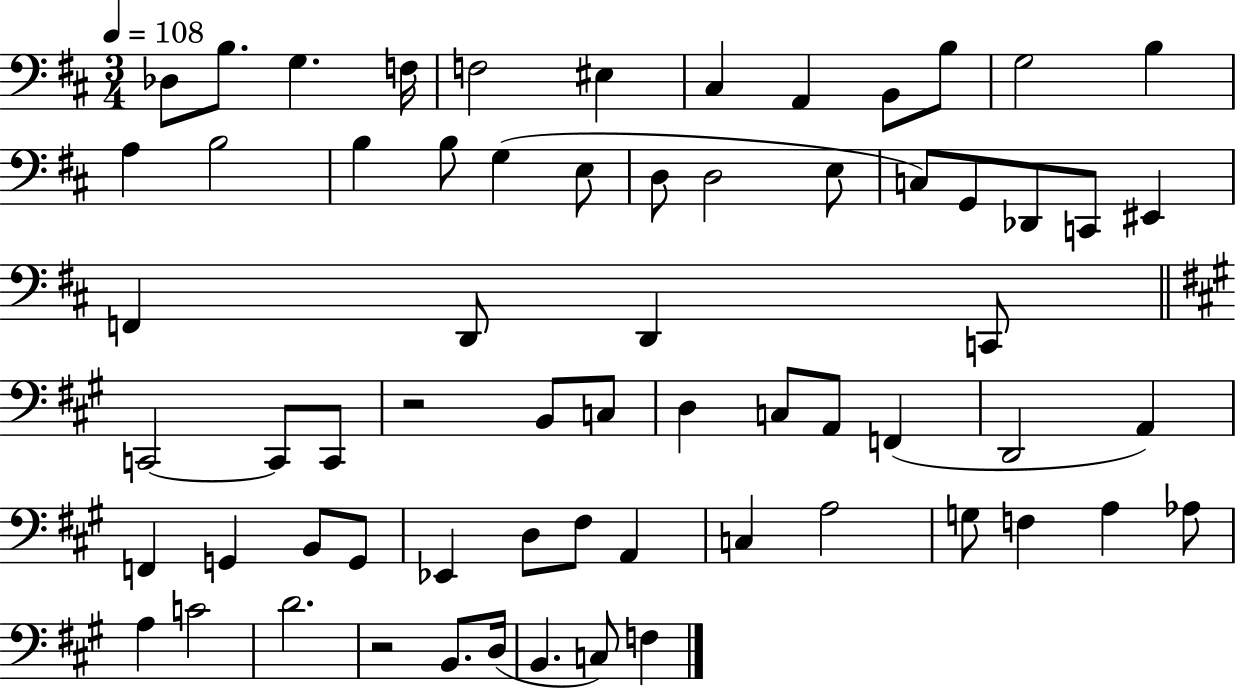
X:1
T:
M:3/4
L:1/8
Q:1/4=108
K:D clef=bass
_D, B,3/2 G,3 =F,/2 | =F,4 ^E,2 | C,2 A,,2 B,, B, | G,4 B,2 |
A,2 B,4 | B,2 B, (G,2 E, | D, D,4 E, | =C,) G,, _D,, =C,, ^E,,2 |
=F,,2 D,, D,,2 =C,, ||
K:A clef=bass
=C,,4- =C,, =C,, | z4 B,, =C, | D,2 =C, A,, (=F,,2 | D,,4 A,,2) |
=F,,2 =G,,2 B,, =G,, | _E,,2 D, F, A,,2 | =C,2 A,4 | =G, =F,2 A,2 _A, |
A,2 =C4 | D6 | z4 B,,3/2 (D,/2 | B,,3 =C,) =F,2 |]